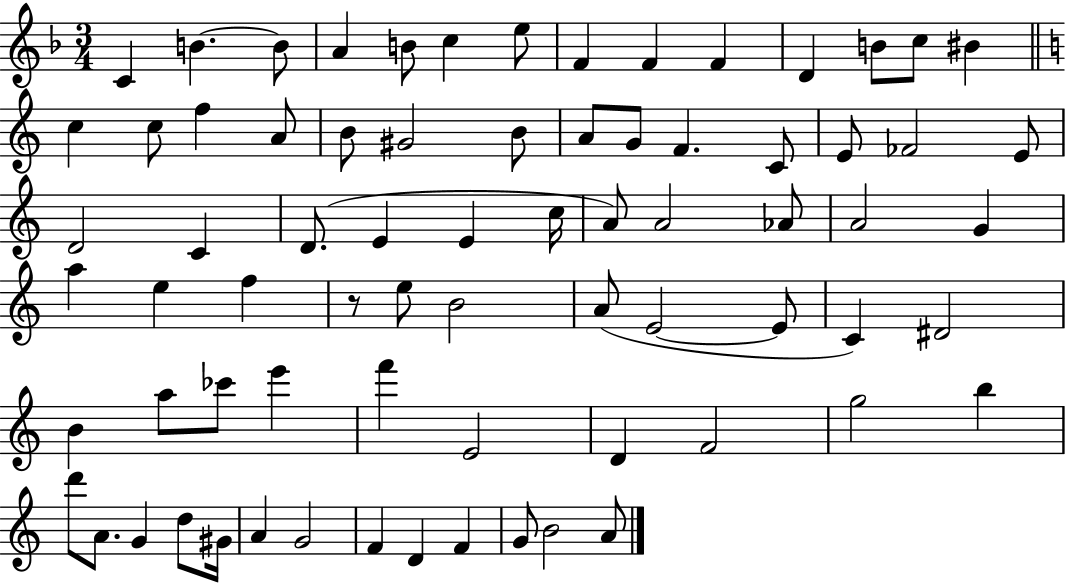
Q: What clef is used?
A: treble